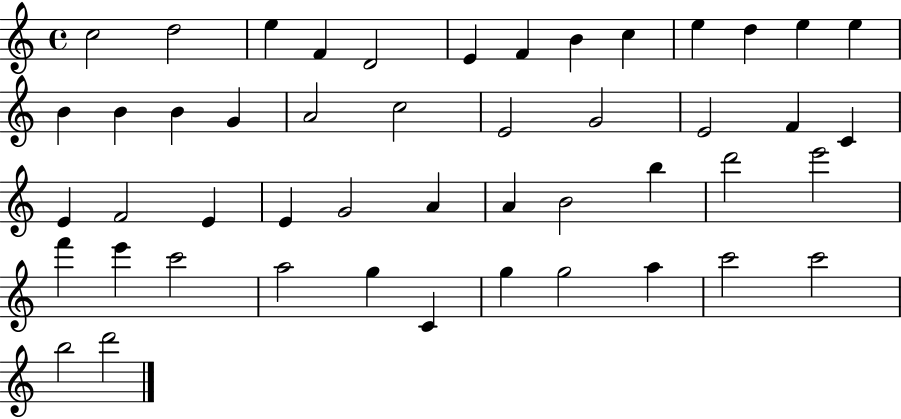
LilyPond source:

{
  \clef treble
  \time 4/4
  \defaultTimeSignature
  \key c \major
  c''2 d''2 | e''4 f'4 d'2 | e'4 f'4 b'4 c''4 | e''4 d''4 e''4 e''4 | \break b'4 b'4 b'4 g'4 | a'2 c''2 | e'2 g'2 | e'2 f'4 c'4 | \break e'4 f'2 e'4 | e'4 g'2 a'4 | a'4 b'2 b''4 | d'''2 e'''2 | \break f'''4 e'''4 c'''2 | a''2 g''4 c'4 | g''4 g''2 a''4 | c'''2 c'''2 | \break b''2 d'''2 | \bar "|."
}